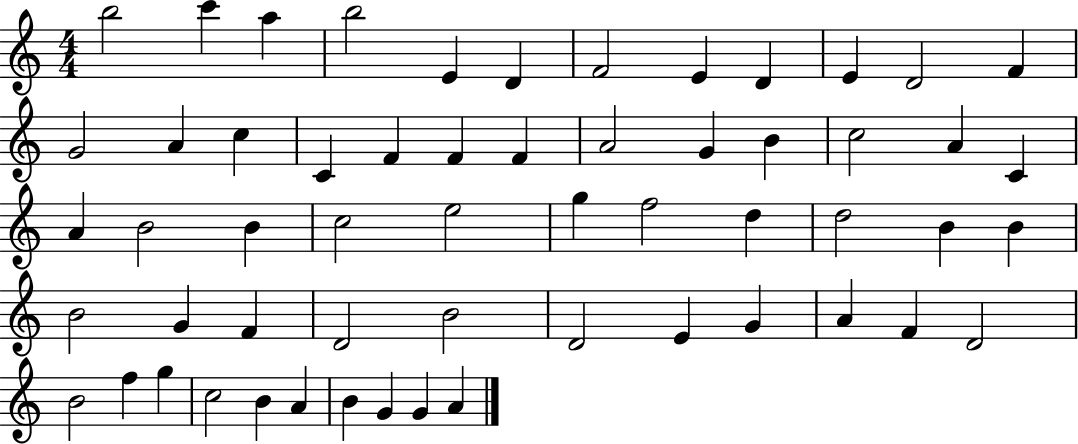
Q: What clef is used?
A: treble